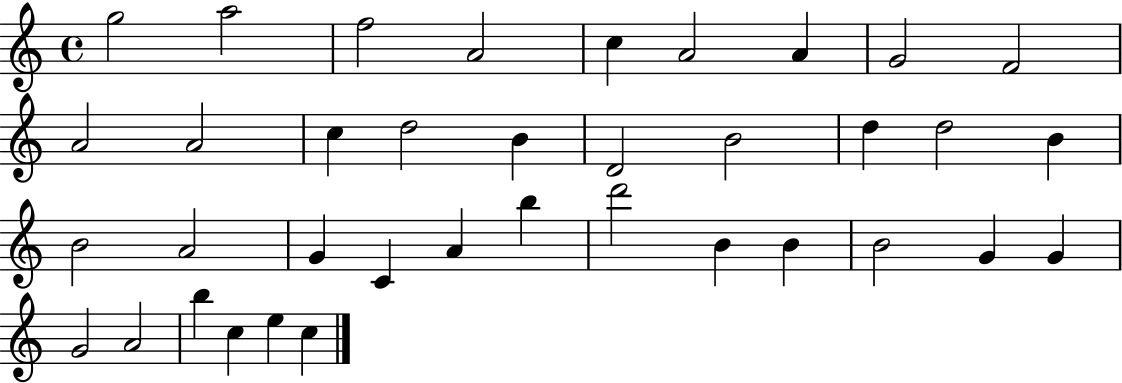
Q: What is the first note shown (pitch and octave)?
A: G5